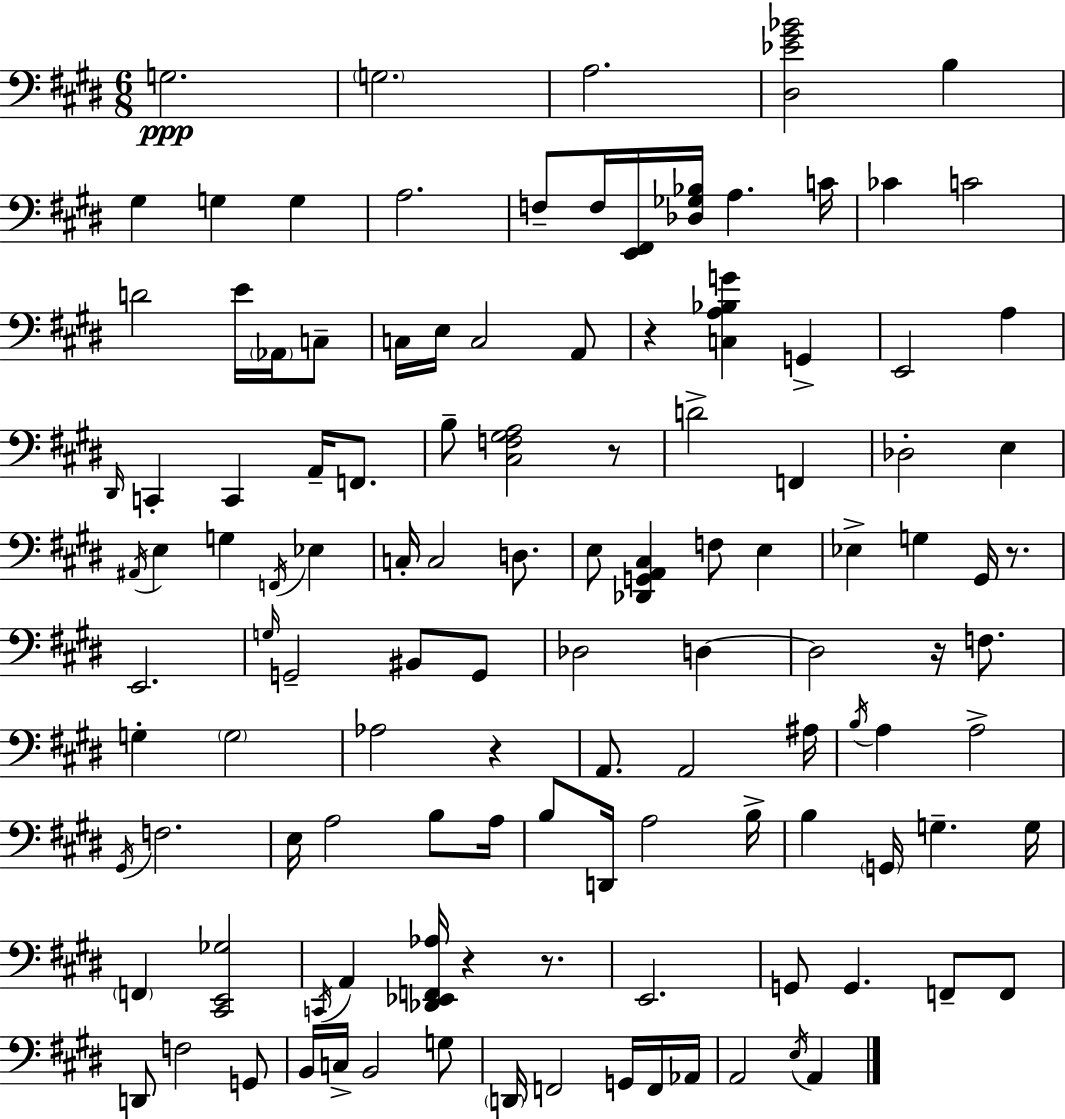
G3/h. G3/h. A3/h. [D#3,Eb4,G#4,Bb4]/h B3/q G#3/q G3/q G3/q A3/h. F3/e F3/s [E2,F#2]/s [Db3,Gb3,Bb3]/s A3/q. C4/s Cb4/q C4/h D4/h E4/s Ab2/s C3/e C3/s E3/s C3/h A2/e R/q [C3,A3,Bb3,G4]/q G2/q E2/h A3/q {D#2/s} C2/q C2/q A2/s F2/e. B3/e [C#3,F3,G#3,A3]/h R/e D4/h F2/q Db3/h E3/q {A#2/s} E3/q G3/q {F2/s} Eb3/q C3/s C3/h D3/e. E3/e [Db2,G2,A2,C#3]/q F3/e E3/q Eb3/q G3/q G#2/s R/e. E2/h. {G3/s} G2/h B#2/e G2/e Db3/h D3/q D3/h R/s F3/e. G3/q G3/h Ab3/h R/q A2/e. A2/h A#3/s {B3/s} A3/q A3/h {G#2/s} F3/h. E3/s A3/h B3/e A3/s B3/e D2/s A3/h B3/s B3/q G2/s G3/q. G3/s F2/q [C#2,E2,Gb3]/h {C2/s} A2/q [Db2,Eb2,F2,Ab3]/s R/q R/e. E2/h. G2/e G2/q. F2/e F2/e D2/e F3/h G2/e B2/s C3/s B2/h G3/e D2/s F2/h G2/s F2/s Ab2/s A2/h {E3/s} A2/q